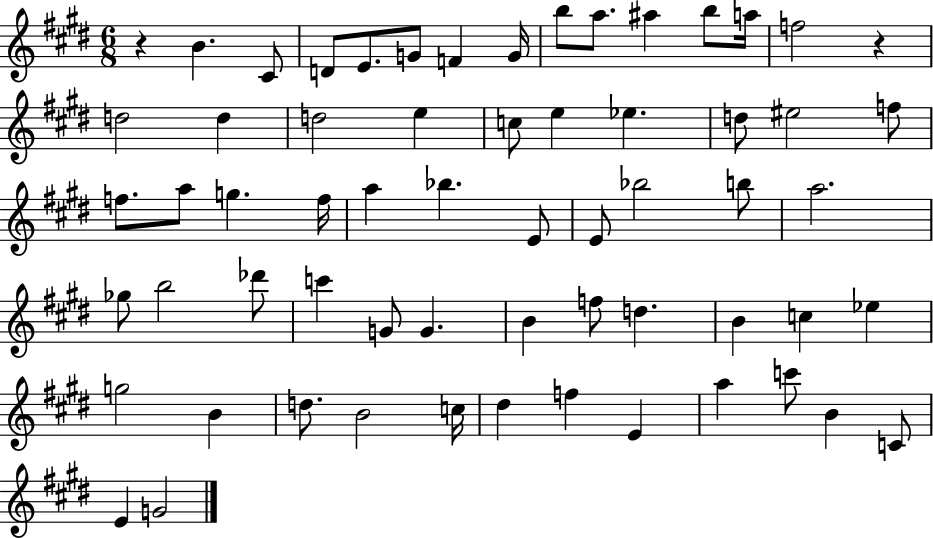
X:1
T:
M:6/8
L:1/8
K:E
z2 B3 C | =D E3/2 =G =F2 =G/2 | b a3/2 ^a2 b =a/2 | =f4 z2 |
=d4 =d2 | =d4 e2 | =c e2 _e3 | =d ^e4 =f |
=f3/2 a =g3 =f/2 | a2 _b3 E | E _b4 =b | a6 |
_g b4 _d' | =c'2 =G =G3 | B2 =f =d3 | B2 =c2 _e2 |
=g4 B2 | =d3/2 B4 =c/2 | d2 =f2 E2 | a2 =c' B2 =C |
E2 =G4 |]